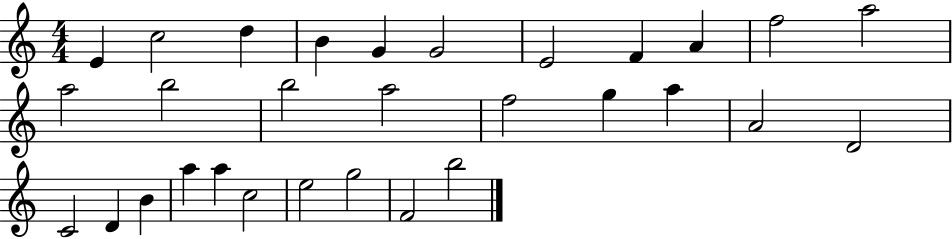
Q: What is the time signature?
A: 4/4